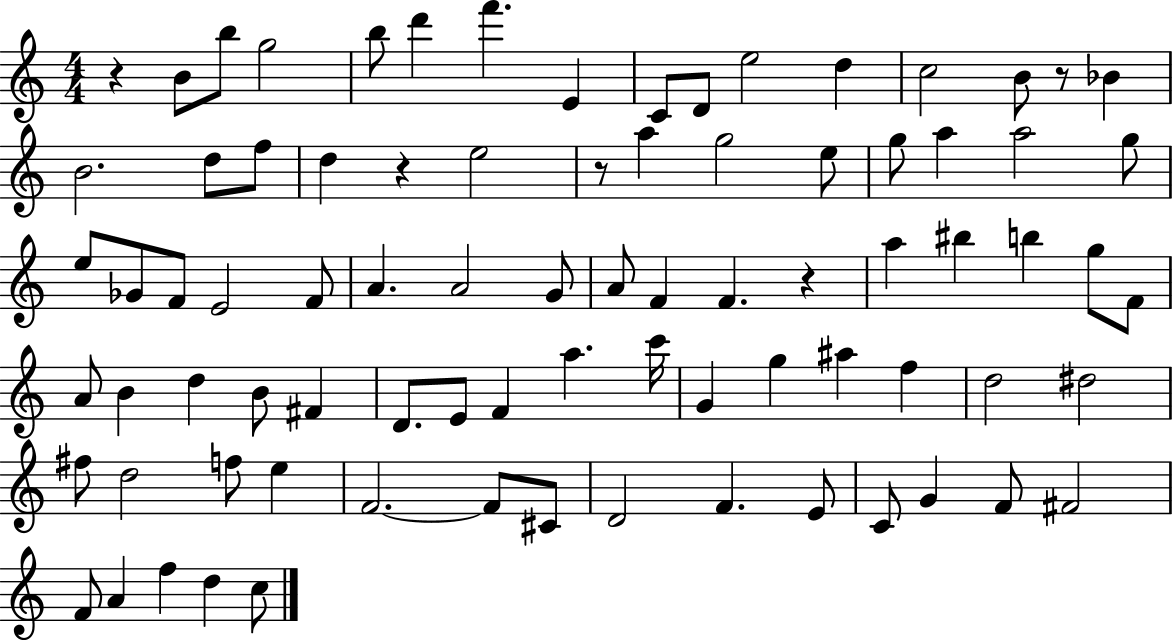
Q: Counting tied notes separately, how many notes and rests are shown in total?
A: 82